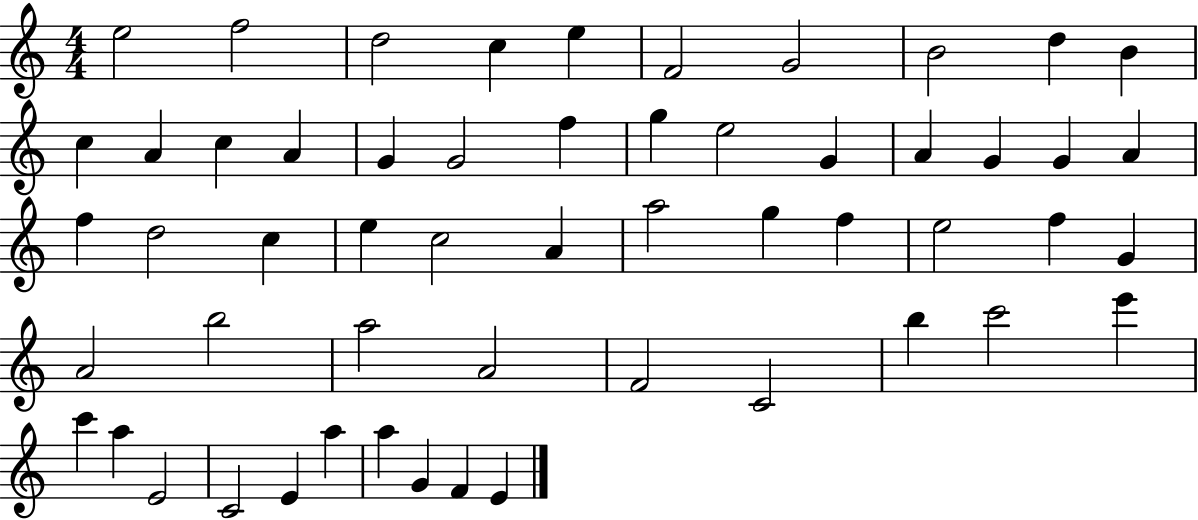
{
  \clef treble
  \numericTimeSignature
  \time 4/4
  \key c \major
  e''2 f''2 | d''2 c''4 e''4 | f'2 g'2 | b'2 d''4 b'4 | \break c''4 a'4 c''4 a'4 | g'4 g'2 f''4 | g''4 e''2 g'4 | a'4 g'4 g'4 a'4 | \break f''4 d''2 c''4 | e''4 c''2 a'4 | a''2 g''4 f''4 | e''2 f''4 g'4 | \break a'2 b''2 | a''2 a'2 | f'2 c'2 | b''4 c'''2 e'''4 | \break c'''4 a''4 e'2 | c'2 e'4 a''4 | a''4 g'4 f'4 e'4 | \bar "|."
}